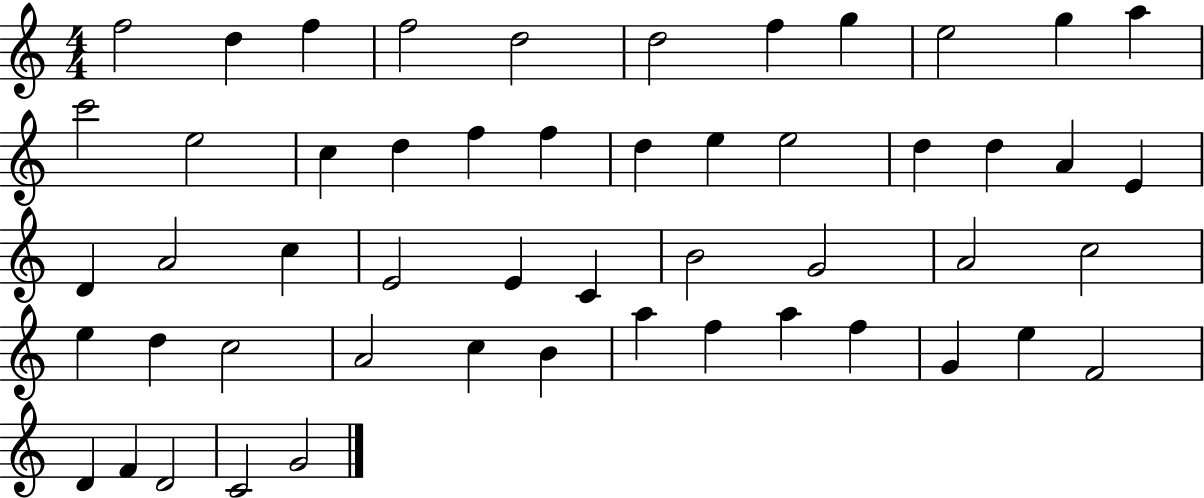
F5/h D5/q F5/q F5/h D5/h D5/h F5/q G5/q E5/h G5/q A5/q C6/h E5/h C5/q D5/q F5/q F5/q D5/q E5/q E5/h D5/q D5/q A4/q E4/q D4/q A4/h C5/q E4/h E4/q C4/q B4/h G4/h A4/h C5/h E5/q D5/q C5/h A4/h C5/q B4/q A5/q F5/q A5/q F5/q G4/q E5/q F4/h D4/q F4/q D4/h C4/h G4/h